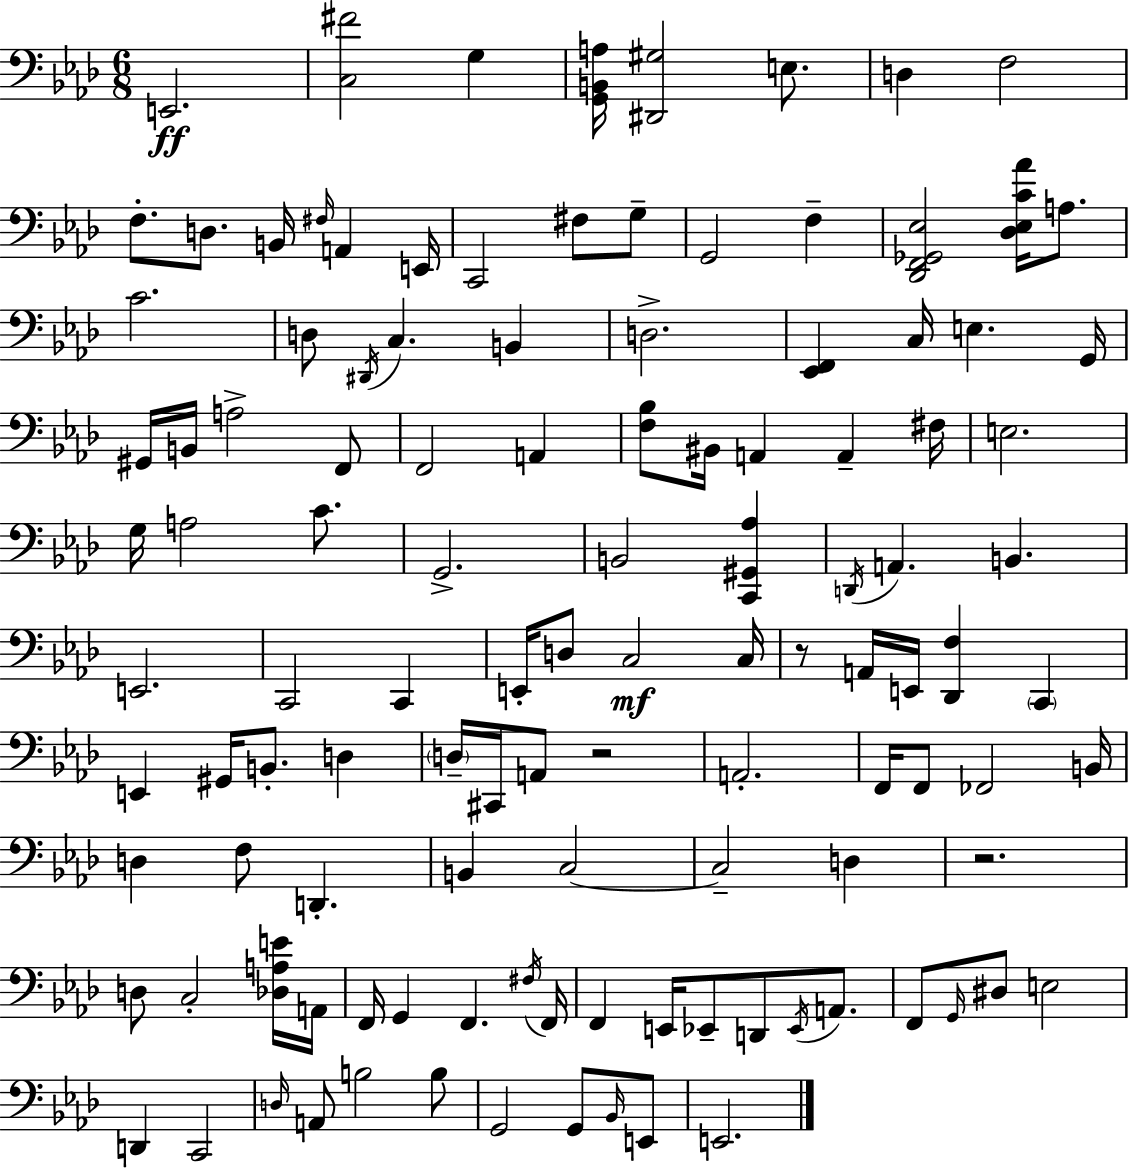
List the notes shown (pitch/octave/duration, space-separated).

E2/h. [C3,F#4]/h G3/q [G2,B2,A3]/s [D#2,G#3]/h E3/e. D3/q F3/h F3/e. D3/e. B2/s {F#3/s} A2/q E2/s C2/h F#3/e G3/e G2/h F3/q [Db2,F2,Gb2,Eb3]/h [Db3,Eb3,C4,Ab4]/s A3/e. C4/h. D3/e {D#2/s} C3/q. B2/q D3/h. [Eb2,F2]/q C3/s E3/q. G2/s G#2/s B2/s A3/h F2/e F2/h A2/q [F3,Bb3]/e B#2/s A2/q A2/q F#3/s E3/h. G3/s A3/h C4/e. G2/h. B2/h [C2,G#2,Ab3]/q {D2/s} A2/q. B2/q. E2/h. C2/h C2/q E2/s D3/e C3/h C3/s R/e A2/s E2/s [Db2,F3]/q C2/q E2/q G#2/s B2/e. D3/q D3/s C#2/s A2/e R/h A2/h. F2/s F2/e Fb2/h B2/s D3/q F3/e D2/q. B2/q C3/h C3/h D3/q R/h. D3/e C3/h [Db3,A3,E4]/s A2/s F2/s G2/q F2/q. {F#3/s} F2/s F2/q E2/s Eb2/e D2/e {Eb2/s} A2/e. F2/e {G2/s} D#3/e E3/h D2/q C2/h {D3/s} A2/e B3/h B3/e G2/h G2/e {Bb2/s} E2/e E2/h.